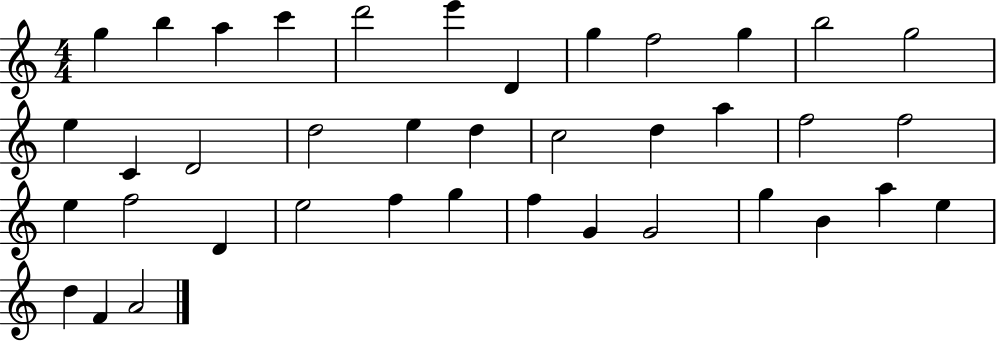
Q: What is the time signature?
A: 4/4